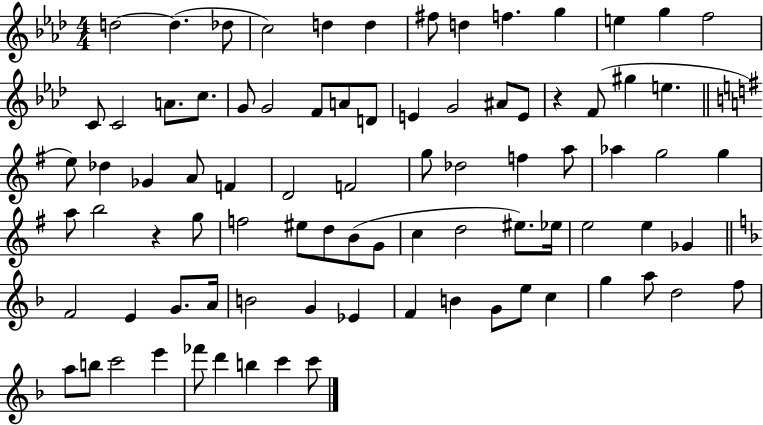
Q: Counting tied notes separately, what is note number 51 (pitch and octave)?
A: G4